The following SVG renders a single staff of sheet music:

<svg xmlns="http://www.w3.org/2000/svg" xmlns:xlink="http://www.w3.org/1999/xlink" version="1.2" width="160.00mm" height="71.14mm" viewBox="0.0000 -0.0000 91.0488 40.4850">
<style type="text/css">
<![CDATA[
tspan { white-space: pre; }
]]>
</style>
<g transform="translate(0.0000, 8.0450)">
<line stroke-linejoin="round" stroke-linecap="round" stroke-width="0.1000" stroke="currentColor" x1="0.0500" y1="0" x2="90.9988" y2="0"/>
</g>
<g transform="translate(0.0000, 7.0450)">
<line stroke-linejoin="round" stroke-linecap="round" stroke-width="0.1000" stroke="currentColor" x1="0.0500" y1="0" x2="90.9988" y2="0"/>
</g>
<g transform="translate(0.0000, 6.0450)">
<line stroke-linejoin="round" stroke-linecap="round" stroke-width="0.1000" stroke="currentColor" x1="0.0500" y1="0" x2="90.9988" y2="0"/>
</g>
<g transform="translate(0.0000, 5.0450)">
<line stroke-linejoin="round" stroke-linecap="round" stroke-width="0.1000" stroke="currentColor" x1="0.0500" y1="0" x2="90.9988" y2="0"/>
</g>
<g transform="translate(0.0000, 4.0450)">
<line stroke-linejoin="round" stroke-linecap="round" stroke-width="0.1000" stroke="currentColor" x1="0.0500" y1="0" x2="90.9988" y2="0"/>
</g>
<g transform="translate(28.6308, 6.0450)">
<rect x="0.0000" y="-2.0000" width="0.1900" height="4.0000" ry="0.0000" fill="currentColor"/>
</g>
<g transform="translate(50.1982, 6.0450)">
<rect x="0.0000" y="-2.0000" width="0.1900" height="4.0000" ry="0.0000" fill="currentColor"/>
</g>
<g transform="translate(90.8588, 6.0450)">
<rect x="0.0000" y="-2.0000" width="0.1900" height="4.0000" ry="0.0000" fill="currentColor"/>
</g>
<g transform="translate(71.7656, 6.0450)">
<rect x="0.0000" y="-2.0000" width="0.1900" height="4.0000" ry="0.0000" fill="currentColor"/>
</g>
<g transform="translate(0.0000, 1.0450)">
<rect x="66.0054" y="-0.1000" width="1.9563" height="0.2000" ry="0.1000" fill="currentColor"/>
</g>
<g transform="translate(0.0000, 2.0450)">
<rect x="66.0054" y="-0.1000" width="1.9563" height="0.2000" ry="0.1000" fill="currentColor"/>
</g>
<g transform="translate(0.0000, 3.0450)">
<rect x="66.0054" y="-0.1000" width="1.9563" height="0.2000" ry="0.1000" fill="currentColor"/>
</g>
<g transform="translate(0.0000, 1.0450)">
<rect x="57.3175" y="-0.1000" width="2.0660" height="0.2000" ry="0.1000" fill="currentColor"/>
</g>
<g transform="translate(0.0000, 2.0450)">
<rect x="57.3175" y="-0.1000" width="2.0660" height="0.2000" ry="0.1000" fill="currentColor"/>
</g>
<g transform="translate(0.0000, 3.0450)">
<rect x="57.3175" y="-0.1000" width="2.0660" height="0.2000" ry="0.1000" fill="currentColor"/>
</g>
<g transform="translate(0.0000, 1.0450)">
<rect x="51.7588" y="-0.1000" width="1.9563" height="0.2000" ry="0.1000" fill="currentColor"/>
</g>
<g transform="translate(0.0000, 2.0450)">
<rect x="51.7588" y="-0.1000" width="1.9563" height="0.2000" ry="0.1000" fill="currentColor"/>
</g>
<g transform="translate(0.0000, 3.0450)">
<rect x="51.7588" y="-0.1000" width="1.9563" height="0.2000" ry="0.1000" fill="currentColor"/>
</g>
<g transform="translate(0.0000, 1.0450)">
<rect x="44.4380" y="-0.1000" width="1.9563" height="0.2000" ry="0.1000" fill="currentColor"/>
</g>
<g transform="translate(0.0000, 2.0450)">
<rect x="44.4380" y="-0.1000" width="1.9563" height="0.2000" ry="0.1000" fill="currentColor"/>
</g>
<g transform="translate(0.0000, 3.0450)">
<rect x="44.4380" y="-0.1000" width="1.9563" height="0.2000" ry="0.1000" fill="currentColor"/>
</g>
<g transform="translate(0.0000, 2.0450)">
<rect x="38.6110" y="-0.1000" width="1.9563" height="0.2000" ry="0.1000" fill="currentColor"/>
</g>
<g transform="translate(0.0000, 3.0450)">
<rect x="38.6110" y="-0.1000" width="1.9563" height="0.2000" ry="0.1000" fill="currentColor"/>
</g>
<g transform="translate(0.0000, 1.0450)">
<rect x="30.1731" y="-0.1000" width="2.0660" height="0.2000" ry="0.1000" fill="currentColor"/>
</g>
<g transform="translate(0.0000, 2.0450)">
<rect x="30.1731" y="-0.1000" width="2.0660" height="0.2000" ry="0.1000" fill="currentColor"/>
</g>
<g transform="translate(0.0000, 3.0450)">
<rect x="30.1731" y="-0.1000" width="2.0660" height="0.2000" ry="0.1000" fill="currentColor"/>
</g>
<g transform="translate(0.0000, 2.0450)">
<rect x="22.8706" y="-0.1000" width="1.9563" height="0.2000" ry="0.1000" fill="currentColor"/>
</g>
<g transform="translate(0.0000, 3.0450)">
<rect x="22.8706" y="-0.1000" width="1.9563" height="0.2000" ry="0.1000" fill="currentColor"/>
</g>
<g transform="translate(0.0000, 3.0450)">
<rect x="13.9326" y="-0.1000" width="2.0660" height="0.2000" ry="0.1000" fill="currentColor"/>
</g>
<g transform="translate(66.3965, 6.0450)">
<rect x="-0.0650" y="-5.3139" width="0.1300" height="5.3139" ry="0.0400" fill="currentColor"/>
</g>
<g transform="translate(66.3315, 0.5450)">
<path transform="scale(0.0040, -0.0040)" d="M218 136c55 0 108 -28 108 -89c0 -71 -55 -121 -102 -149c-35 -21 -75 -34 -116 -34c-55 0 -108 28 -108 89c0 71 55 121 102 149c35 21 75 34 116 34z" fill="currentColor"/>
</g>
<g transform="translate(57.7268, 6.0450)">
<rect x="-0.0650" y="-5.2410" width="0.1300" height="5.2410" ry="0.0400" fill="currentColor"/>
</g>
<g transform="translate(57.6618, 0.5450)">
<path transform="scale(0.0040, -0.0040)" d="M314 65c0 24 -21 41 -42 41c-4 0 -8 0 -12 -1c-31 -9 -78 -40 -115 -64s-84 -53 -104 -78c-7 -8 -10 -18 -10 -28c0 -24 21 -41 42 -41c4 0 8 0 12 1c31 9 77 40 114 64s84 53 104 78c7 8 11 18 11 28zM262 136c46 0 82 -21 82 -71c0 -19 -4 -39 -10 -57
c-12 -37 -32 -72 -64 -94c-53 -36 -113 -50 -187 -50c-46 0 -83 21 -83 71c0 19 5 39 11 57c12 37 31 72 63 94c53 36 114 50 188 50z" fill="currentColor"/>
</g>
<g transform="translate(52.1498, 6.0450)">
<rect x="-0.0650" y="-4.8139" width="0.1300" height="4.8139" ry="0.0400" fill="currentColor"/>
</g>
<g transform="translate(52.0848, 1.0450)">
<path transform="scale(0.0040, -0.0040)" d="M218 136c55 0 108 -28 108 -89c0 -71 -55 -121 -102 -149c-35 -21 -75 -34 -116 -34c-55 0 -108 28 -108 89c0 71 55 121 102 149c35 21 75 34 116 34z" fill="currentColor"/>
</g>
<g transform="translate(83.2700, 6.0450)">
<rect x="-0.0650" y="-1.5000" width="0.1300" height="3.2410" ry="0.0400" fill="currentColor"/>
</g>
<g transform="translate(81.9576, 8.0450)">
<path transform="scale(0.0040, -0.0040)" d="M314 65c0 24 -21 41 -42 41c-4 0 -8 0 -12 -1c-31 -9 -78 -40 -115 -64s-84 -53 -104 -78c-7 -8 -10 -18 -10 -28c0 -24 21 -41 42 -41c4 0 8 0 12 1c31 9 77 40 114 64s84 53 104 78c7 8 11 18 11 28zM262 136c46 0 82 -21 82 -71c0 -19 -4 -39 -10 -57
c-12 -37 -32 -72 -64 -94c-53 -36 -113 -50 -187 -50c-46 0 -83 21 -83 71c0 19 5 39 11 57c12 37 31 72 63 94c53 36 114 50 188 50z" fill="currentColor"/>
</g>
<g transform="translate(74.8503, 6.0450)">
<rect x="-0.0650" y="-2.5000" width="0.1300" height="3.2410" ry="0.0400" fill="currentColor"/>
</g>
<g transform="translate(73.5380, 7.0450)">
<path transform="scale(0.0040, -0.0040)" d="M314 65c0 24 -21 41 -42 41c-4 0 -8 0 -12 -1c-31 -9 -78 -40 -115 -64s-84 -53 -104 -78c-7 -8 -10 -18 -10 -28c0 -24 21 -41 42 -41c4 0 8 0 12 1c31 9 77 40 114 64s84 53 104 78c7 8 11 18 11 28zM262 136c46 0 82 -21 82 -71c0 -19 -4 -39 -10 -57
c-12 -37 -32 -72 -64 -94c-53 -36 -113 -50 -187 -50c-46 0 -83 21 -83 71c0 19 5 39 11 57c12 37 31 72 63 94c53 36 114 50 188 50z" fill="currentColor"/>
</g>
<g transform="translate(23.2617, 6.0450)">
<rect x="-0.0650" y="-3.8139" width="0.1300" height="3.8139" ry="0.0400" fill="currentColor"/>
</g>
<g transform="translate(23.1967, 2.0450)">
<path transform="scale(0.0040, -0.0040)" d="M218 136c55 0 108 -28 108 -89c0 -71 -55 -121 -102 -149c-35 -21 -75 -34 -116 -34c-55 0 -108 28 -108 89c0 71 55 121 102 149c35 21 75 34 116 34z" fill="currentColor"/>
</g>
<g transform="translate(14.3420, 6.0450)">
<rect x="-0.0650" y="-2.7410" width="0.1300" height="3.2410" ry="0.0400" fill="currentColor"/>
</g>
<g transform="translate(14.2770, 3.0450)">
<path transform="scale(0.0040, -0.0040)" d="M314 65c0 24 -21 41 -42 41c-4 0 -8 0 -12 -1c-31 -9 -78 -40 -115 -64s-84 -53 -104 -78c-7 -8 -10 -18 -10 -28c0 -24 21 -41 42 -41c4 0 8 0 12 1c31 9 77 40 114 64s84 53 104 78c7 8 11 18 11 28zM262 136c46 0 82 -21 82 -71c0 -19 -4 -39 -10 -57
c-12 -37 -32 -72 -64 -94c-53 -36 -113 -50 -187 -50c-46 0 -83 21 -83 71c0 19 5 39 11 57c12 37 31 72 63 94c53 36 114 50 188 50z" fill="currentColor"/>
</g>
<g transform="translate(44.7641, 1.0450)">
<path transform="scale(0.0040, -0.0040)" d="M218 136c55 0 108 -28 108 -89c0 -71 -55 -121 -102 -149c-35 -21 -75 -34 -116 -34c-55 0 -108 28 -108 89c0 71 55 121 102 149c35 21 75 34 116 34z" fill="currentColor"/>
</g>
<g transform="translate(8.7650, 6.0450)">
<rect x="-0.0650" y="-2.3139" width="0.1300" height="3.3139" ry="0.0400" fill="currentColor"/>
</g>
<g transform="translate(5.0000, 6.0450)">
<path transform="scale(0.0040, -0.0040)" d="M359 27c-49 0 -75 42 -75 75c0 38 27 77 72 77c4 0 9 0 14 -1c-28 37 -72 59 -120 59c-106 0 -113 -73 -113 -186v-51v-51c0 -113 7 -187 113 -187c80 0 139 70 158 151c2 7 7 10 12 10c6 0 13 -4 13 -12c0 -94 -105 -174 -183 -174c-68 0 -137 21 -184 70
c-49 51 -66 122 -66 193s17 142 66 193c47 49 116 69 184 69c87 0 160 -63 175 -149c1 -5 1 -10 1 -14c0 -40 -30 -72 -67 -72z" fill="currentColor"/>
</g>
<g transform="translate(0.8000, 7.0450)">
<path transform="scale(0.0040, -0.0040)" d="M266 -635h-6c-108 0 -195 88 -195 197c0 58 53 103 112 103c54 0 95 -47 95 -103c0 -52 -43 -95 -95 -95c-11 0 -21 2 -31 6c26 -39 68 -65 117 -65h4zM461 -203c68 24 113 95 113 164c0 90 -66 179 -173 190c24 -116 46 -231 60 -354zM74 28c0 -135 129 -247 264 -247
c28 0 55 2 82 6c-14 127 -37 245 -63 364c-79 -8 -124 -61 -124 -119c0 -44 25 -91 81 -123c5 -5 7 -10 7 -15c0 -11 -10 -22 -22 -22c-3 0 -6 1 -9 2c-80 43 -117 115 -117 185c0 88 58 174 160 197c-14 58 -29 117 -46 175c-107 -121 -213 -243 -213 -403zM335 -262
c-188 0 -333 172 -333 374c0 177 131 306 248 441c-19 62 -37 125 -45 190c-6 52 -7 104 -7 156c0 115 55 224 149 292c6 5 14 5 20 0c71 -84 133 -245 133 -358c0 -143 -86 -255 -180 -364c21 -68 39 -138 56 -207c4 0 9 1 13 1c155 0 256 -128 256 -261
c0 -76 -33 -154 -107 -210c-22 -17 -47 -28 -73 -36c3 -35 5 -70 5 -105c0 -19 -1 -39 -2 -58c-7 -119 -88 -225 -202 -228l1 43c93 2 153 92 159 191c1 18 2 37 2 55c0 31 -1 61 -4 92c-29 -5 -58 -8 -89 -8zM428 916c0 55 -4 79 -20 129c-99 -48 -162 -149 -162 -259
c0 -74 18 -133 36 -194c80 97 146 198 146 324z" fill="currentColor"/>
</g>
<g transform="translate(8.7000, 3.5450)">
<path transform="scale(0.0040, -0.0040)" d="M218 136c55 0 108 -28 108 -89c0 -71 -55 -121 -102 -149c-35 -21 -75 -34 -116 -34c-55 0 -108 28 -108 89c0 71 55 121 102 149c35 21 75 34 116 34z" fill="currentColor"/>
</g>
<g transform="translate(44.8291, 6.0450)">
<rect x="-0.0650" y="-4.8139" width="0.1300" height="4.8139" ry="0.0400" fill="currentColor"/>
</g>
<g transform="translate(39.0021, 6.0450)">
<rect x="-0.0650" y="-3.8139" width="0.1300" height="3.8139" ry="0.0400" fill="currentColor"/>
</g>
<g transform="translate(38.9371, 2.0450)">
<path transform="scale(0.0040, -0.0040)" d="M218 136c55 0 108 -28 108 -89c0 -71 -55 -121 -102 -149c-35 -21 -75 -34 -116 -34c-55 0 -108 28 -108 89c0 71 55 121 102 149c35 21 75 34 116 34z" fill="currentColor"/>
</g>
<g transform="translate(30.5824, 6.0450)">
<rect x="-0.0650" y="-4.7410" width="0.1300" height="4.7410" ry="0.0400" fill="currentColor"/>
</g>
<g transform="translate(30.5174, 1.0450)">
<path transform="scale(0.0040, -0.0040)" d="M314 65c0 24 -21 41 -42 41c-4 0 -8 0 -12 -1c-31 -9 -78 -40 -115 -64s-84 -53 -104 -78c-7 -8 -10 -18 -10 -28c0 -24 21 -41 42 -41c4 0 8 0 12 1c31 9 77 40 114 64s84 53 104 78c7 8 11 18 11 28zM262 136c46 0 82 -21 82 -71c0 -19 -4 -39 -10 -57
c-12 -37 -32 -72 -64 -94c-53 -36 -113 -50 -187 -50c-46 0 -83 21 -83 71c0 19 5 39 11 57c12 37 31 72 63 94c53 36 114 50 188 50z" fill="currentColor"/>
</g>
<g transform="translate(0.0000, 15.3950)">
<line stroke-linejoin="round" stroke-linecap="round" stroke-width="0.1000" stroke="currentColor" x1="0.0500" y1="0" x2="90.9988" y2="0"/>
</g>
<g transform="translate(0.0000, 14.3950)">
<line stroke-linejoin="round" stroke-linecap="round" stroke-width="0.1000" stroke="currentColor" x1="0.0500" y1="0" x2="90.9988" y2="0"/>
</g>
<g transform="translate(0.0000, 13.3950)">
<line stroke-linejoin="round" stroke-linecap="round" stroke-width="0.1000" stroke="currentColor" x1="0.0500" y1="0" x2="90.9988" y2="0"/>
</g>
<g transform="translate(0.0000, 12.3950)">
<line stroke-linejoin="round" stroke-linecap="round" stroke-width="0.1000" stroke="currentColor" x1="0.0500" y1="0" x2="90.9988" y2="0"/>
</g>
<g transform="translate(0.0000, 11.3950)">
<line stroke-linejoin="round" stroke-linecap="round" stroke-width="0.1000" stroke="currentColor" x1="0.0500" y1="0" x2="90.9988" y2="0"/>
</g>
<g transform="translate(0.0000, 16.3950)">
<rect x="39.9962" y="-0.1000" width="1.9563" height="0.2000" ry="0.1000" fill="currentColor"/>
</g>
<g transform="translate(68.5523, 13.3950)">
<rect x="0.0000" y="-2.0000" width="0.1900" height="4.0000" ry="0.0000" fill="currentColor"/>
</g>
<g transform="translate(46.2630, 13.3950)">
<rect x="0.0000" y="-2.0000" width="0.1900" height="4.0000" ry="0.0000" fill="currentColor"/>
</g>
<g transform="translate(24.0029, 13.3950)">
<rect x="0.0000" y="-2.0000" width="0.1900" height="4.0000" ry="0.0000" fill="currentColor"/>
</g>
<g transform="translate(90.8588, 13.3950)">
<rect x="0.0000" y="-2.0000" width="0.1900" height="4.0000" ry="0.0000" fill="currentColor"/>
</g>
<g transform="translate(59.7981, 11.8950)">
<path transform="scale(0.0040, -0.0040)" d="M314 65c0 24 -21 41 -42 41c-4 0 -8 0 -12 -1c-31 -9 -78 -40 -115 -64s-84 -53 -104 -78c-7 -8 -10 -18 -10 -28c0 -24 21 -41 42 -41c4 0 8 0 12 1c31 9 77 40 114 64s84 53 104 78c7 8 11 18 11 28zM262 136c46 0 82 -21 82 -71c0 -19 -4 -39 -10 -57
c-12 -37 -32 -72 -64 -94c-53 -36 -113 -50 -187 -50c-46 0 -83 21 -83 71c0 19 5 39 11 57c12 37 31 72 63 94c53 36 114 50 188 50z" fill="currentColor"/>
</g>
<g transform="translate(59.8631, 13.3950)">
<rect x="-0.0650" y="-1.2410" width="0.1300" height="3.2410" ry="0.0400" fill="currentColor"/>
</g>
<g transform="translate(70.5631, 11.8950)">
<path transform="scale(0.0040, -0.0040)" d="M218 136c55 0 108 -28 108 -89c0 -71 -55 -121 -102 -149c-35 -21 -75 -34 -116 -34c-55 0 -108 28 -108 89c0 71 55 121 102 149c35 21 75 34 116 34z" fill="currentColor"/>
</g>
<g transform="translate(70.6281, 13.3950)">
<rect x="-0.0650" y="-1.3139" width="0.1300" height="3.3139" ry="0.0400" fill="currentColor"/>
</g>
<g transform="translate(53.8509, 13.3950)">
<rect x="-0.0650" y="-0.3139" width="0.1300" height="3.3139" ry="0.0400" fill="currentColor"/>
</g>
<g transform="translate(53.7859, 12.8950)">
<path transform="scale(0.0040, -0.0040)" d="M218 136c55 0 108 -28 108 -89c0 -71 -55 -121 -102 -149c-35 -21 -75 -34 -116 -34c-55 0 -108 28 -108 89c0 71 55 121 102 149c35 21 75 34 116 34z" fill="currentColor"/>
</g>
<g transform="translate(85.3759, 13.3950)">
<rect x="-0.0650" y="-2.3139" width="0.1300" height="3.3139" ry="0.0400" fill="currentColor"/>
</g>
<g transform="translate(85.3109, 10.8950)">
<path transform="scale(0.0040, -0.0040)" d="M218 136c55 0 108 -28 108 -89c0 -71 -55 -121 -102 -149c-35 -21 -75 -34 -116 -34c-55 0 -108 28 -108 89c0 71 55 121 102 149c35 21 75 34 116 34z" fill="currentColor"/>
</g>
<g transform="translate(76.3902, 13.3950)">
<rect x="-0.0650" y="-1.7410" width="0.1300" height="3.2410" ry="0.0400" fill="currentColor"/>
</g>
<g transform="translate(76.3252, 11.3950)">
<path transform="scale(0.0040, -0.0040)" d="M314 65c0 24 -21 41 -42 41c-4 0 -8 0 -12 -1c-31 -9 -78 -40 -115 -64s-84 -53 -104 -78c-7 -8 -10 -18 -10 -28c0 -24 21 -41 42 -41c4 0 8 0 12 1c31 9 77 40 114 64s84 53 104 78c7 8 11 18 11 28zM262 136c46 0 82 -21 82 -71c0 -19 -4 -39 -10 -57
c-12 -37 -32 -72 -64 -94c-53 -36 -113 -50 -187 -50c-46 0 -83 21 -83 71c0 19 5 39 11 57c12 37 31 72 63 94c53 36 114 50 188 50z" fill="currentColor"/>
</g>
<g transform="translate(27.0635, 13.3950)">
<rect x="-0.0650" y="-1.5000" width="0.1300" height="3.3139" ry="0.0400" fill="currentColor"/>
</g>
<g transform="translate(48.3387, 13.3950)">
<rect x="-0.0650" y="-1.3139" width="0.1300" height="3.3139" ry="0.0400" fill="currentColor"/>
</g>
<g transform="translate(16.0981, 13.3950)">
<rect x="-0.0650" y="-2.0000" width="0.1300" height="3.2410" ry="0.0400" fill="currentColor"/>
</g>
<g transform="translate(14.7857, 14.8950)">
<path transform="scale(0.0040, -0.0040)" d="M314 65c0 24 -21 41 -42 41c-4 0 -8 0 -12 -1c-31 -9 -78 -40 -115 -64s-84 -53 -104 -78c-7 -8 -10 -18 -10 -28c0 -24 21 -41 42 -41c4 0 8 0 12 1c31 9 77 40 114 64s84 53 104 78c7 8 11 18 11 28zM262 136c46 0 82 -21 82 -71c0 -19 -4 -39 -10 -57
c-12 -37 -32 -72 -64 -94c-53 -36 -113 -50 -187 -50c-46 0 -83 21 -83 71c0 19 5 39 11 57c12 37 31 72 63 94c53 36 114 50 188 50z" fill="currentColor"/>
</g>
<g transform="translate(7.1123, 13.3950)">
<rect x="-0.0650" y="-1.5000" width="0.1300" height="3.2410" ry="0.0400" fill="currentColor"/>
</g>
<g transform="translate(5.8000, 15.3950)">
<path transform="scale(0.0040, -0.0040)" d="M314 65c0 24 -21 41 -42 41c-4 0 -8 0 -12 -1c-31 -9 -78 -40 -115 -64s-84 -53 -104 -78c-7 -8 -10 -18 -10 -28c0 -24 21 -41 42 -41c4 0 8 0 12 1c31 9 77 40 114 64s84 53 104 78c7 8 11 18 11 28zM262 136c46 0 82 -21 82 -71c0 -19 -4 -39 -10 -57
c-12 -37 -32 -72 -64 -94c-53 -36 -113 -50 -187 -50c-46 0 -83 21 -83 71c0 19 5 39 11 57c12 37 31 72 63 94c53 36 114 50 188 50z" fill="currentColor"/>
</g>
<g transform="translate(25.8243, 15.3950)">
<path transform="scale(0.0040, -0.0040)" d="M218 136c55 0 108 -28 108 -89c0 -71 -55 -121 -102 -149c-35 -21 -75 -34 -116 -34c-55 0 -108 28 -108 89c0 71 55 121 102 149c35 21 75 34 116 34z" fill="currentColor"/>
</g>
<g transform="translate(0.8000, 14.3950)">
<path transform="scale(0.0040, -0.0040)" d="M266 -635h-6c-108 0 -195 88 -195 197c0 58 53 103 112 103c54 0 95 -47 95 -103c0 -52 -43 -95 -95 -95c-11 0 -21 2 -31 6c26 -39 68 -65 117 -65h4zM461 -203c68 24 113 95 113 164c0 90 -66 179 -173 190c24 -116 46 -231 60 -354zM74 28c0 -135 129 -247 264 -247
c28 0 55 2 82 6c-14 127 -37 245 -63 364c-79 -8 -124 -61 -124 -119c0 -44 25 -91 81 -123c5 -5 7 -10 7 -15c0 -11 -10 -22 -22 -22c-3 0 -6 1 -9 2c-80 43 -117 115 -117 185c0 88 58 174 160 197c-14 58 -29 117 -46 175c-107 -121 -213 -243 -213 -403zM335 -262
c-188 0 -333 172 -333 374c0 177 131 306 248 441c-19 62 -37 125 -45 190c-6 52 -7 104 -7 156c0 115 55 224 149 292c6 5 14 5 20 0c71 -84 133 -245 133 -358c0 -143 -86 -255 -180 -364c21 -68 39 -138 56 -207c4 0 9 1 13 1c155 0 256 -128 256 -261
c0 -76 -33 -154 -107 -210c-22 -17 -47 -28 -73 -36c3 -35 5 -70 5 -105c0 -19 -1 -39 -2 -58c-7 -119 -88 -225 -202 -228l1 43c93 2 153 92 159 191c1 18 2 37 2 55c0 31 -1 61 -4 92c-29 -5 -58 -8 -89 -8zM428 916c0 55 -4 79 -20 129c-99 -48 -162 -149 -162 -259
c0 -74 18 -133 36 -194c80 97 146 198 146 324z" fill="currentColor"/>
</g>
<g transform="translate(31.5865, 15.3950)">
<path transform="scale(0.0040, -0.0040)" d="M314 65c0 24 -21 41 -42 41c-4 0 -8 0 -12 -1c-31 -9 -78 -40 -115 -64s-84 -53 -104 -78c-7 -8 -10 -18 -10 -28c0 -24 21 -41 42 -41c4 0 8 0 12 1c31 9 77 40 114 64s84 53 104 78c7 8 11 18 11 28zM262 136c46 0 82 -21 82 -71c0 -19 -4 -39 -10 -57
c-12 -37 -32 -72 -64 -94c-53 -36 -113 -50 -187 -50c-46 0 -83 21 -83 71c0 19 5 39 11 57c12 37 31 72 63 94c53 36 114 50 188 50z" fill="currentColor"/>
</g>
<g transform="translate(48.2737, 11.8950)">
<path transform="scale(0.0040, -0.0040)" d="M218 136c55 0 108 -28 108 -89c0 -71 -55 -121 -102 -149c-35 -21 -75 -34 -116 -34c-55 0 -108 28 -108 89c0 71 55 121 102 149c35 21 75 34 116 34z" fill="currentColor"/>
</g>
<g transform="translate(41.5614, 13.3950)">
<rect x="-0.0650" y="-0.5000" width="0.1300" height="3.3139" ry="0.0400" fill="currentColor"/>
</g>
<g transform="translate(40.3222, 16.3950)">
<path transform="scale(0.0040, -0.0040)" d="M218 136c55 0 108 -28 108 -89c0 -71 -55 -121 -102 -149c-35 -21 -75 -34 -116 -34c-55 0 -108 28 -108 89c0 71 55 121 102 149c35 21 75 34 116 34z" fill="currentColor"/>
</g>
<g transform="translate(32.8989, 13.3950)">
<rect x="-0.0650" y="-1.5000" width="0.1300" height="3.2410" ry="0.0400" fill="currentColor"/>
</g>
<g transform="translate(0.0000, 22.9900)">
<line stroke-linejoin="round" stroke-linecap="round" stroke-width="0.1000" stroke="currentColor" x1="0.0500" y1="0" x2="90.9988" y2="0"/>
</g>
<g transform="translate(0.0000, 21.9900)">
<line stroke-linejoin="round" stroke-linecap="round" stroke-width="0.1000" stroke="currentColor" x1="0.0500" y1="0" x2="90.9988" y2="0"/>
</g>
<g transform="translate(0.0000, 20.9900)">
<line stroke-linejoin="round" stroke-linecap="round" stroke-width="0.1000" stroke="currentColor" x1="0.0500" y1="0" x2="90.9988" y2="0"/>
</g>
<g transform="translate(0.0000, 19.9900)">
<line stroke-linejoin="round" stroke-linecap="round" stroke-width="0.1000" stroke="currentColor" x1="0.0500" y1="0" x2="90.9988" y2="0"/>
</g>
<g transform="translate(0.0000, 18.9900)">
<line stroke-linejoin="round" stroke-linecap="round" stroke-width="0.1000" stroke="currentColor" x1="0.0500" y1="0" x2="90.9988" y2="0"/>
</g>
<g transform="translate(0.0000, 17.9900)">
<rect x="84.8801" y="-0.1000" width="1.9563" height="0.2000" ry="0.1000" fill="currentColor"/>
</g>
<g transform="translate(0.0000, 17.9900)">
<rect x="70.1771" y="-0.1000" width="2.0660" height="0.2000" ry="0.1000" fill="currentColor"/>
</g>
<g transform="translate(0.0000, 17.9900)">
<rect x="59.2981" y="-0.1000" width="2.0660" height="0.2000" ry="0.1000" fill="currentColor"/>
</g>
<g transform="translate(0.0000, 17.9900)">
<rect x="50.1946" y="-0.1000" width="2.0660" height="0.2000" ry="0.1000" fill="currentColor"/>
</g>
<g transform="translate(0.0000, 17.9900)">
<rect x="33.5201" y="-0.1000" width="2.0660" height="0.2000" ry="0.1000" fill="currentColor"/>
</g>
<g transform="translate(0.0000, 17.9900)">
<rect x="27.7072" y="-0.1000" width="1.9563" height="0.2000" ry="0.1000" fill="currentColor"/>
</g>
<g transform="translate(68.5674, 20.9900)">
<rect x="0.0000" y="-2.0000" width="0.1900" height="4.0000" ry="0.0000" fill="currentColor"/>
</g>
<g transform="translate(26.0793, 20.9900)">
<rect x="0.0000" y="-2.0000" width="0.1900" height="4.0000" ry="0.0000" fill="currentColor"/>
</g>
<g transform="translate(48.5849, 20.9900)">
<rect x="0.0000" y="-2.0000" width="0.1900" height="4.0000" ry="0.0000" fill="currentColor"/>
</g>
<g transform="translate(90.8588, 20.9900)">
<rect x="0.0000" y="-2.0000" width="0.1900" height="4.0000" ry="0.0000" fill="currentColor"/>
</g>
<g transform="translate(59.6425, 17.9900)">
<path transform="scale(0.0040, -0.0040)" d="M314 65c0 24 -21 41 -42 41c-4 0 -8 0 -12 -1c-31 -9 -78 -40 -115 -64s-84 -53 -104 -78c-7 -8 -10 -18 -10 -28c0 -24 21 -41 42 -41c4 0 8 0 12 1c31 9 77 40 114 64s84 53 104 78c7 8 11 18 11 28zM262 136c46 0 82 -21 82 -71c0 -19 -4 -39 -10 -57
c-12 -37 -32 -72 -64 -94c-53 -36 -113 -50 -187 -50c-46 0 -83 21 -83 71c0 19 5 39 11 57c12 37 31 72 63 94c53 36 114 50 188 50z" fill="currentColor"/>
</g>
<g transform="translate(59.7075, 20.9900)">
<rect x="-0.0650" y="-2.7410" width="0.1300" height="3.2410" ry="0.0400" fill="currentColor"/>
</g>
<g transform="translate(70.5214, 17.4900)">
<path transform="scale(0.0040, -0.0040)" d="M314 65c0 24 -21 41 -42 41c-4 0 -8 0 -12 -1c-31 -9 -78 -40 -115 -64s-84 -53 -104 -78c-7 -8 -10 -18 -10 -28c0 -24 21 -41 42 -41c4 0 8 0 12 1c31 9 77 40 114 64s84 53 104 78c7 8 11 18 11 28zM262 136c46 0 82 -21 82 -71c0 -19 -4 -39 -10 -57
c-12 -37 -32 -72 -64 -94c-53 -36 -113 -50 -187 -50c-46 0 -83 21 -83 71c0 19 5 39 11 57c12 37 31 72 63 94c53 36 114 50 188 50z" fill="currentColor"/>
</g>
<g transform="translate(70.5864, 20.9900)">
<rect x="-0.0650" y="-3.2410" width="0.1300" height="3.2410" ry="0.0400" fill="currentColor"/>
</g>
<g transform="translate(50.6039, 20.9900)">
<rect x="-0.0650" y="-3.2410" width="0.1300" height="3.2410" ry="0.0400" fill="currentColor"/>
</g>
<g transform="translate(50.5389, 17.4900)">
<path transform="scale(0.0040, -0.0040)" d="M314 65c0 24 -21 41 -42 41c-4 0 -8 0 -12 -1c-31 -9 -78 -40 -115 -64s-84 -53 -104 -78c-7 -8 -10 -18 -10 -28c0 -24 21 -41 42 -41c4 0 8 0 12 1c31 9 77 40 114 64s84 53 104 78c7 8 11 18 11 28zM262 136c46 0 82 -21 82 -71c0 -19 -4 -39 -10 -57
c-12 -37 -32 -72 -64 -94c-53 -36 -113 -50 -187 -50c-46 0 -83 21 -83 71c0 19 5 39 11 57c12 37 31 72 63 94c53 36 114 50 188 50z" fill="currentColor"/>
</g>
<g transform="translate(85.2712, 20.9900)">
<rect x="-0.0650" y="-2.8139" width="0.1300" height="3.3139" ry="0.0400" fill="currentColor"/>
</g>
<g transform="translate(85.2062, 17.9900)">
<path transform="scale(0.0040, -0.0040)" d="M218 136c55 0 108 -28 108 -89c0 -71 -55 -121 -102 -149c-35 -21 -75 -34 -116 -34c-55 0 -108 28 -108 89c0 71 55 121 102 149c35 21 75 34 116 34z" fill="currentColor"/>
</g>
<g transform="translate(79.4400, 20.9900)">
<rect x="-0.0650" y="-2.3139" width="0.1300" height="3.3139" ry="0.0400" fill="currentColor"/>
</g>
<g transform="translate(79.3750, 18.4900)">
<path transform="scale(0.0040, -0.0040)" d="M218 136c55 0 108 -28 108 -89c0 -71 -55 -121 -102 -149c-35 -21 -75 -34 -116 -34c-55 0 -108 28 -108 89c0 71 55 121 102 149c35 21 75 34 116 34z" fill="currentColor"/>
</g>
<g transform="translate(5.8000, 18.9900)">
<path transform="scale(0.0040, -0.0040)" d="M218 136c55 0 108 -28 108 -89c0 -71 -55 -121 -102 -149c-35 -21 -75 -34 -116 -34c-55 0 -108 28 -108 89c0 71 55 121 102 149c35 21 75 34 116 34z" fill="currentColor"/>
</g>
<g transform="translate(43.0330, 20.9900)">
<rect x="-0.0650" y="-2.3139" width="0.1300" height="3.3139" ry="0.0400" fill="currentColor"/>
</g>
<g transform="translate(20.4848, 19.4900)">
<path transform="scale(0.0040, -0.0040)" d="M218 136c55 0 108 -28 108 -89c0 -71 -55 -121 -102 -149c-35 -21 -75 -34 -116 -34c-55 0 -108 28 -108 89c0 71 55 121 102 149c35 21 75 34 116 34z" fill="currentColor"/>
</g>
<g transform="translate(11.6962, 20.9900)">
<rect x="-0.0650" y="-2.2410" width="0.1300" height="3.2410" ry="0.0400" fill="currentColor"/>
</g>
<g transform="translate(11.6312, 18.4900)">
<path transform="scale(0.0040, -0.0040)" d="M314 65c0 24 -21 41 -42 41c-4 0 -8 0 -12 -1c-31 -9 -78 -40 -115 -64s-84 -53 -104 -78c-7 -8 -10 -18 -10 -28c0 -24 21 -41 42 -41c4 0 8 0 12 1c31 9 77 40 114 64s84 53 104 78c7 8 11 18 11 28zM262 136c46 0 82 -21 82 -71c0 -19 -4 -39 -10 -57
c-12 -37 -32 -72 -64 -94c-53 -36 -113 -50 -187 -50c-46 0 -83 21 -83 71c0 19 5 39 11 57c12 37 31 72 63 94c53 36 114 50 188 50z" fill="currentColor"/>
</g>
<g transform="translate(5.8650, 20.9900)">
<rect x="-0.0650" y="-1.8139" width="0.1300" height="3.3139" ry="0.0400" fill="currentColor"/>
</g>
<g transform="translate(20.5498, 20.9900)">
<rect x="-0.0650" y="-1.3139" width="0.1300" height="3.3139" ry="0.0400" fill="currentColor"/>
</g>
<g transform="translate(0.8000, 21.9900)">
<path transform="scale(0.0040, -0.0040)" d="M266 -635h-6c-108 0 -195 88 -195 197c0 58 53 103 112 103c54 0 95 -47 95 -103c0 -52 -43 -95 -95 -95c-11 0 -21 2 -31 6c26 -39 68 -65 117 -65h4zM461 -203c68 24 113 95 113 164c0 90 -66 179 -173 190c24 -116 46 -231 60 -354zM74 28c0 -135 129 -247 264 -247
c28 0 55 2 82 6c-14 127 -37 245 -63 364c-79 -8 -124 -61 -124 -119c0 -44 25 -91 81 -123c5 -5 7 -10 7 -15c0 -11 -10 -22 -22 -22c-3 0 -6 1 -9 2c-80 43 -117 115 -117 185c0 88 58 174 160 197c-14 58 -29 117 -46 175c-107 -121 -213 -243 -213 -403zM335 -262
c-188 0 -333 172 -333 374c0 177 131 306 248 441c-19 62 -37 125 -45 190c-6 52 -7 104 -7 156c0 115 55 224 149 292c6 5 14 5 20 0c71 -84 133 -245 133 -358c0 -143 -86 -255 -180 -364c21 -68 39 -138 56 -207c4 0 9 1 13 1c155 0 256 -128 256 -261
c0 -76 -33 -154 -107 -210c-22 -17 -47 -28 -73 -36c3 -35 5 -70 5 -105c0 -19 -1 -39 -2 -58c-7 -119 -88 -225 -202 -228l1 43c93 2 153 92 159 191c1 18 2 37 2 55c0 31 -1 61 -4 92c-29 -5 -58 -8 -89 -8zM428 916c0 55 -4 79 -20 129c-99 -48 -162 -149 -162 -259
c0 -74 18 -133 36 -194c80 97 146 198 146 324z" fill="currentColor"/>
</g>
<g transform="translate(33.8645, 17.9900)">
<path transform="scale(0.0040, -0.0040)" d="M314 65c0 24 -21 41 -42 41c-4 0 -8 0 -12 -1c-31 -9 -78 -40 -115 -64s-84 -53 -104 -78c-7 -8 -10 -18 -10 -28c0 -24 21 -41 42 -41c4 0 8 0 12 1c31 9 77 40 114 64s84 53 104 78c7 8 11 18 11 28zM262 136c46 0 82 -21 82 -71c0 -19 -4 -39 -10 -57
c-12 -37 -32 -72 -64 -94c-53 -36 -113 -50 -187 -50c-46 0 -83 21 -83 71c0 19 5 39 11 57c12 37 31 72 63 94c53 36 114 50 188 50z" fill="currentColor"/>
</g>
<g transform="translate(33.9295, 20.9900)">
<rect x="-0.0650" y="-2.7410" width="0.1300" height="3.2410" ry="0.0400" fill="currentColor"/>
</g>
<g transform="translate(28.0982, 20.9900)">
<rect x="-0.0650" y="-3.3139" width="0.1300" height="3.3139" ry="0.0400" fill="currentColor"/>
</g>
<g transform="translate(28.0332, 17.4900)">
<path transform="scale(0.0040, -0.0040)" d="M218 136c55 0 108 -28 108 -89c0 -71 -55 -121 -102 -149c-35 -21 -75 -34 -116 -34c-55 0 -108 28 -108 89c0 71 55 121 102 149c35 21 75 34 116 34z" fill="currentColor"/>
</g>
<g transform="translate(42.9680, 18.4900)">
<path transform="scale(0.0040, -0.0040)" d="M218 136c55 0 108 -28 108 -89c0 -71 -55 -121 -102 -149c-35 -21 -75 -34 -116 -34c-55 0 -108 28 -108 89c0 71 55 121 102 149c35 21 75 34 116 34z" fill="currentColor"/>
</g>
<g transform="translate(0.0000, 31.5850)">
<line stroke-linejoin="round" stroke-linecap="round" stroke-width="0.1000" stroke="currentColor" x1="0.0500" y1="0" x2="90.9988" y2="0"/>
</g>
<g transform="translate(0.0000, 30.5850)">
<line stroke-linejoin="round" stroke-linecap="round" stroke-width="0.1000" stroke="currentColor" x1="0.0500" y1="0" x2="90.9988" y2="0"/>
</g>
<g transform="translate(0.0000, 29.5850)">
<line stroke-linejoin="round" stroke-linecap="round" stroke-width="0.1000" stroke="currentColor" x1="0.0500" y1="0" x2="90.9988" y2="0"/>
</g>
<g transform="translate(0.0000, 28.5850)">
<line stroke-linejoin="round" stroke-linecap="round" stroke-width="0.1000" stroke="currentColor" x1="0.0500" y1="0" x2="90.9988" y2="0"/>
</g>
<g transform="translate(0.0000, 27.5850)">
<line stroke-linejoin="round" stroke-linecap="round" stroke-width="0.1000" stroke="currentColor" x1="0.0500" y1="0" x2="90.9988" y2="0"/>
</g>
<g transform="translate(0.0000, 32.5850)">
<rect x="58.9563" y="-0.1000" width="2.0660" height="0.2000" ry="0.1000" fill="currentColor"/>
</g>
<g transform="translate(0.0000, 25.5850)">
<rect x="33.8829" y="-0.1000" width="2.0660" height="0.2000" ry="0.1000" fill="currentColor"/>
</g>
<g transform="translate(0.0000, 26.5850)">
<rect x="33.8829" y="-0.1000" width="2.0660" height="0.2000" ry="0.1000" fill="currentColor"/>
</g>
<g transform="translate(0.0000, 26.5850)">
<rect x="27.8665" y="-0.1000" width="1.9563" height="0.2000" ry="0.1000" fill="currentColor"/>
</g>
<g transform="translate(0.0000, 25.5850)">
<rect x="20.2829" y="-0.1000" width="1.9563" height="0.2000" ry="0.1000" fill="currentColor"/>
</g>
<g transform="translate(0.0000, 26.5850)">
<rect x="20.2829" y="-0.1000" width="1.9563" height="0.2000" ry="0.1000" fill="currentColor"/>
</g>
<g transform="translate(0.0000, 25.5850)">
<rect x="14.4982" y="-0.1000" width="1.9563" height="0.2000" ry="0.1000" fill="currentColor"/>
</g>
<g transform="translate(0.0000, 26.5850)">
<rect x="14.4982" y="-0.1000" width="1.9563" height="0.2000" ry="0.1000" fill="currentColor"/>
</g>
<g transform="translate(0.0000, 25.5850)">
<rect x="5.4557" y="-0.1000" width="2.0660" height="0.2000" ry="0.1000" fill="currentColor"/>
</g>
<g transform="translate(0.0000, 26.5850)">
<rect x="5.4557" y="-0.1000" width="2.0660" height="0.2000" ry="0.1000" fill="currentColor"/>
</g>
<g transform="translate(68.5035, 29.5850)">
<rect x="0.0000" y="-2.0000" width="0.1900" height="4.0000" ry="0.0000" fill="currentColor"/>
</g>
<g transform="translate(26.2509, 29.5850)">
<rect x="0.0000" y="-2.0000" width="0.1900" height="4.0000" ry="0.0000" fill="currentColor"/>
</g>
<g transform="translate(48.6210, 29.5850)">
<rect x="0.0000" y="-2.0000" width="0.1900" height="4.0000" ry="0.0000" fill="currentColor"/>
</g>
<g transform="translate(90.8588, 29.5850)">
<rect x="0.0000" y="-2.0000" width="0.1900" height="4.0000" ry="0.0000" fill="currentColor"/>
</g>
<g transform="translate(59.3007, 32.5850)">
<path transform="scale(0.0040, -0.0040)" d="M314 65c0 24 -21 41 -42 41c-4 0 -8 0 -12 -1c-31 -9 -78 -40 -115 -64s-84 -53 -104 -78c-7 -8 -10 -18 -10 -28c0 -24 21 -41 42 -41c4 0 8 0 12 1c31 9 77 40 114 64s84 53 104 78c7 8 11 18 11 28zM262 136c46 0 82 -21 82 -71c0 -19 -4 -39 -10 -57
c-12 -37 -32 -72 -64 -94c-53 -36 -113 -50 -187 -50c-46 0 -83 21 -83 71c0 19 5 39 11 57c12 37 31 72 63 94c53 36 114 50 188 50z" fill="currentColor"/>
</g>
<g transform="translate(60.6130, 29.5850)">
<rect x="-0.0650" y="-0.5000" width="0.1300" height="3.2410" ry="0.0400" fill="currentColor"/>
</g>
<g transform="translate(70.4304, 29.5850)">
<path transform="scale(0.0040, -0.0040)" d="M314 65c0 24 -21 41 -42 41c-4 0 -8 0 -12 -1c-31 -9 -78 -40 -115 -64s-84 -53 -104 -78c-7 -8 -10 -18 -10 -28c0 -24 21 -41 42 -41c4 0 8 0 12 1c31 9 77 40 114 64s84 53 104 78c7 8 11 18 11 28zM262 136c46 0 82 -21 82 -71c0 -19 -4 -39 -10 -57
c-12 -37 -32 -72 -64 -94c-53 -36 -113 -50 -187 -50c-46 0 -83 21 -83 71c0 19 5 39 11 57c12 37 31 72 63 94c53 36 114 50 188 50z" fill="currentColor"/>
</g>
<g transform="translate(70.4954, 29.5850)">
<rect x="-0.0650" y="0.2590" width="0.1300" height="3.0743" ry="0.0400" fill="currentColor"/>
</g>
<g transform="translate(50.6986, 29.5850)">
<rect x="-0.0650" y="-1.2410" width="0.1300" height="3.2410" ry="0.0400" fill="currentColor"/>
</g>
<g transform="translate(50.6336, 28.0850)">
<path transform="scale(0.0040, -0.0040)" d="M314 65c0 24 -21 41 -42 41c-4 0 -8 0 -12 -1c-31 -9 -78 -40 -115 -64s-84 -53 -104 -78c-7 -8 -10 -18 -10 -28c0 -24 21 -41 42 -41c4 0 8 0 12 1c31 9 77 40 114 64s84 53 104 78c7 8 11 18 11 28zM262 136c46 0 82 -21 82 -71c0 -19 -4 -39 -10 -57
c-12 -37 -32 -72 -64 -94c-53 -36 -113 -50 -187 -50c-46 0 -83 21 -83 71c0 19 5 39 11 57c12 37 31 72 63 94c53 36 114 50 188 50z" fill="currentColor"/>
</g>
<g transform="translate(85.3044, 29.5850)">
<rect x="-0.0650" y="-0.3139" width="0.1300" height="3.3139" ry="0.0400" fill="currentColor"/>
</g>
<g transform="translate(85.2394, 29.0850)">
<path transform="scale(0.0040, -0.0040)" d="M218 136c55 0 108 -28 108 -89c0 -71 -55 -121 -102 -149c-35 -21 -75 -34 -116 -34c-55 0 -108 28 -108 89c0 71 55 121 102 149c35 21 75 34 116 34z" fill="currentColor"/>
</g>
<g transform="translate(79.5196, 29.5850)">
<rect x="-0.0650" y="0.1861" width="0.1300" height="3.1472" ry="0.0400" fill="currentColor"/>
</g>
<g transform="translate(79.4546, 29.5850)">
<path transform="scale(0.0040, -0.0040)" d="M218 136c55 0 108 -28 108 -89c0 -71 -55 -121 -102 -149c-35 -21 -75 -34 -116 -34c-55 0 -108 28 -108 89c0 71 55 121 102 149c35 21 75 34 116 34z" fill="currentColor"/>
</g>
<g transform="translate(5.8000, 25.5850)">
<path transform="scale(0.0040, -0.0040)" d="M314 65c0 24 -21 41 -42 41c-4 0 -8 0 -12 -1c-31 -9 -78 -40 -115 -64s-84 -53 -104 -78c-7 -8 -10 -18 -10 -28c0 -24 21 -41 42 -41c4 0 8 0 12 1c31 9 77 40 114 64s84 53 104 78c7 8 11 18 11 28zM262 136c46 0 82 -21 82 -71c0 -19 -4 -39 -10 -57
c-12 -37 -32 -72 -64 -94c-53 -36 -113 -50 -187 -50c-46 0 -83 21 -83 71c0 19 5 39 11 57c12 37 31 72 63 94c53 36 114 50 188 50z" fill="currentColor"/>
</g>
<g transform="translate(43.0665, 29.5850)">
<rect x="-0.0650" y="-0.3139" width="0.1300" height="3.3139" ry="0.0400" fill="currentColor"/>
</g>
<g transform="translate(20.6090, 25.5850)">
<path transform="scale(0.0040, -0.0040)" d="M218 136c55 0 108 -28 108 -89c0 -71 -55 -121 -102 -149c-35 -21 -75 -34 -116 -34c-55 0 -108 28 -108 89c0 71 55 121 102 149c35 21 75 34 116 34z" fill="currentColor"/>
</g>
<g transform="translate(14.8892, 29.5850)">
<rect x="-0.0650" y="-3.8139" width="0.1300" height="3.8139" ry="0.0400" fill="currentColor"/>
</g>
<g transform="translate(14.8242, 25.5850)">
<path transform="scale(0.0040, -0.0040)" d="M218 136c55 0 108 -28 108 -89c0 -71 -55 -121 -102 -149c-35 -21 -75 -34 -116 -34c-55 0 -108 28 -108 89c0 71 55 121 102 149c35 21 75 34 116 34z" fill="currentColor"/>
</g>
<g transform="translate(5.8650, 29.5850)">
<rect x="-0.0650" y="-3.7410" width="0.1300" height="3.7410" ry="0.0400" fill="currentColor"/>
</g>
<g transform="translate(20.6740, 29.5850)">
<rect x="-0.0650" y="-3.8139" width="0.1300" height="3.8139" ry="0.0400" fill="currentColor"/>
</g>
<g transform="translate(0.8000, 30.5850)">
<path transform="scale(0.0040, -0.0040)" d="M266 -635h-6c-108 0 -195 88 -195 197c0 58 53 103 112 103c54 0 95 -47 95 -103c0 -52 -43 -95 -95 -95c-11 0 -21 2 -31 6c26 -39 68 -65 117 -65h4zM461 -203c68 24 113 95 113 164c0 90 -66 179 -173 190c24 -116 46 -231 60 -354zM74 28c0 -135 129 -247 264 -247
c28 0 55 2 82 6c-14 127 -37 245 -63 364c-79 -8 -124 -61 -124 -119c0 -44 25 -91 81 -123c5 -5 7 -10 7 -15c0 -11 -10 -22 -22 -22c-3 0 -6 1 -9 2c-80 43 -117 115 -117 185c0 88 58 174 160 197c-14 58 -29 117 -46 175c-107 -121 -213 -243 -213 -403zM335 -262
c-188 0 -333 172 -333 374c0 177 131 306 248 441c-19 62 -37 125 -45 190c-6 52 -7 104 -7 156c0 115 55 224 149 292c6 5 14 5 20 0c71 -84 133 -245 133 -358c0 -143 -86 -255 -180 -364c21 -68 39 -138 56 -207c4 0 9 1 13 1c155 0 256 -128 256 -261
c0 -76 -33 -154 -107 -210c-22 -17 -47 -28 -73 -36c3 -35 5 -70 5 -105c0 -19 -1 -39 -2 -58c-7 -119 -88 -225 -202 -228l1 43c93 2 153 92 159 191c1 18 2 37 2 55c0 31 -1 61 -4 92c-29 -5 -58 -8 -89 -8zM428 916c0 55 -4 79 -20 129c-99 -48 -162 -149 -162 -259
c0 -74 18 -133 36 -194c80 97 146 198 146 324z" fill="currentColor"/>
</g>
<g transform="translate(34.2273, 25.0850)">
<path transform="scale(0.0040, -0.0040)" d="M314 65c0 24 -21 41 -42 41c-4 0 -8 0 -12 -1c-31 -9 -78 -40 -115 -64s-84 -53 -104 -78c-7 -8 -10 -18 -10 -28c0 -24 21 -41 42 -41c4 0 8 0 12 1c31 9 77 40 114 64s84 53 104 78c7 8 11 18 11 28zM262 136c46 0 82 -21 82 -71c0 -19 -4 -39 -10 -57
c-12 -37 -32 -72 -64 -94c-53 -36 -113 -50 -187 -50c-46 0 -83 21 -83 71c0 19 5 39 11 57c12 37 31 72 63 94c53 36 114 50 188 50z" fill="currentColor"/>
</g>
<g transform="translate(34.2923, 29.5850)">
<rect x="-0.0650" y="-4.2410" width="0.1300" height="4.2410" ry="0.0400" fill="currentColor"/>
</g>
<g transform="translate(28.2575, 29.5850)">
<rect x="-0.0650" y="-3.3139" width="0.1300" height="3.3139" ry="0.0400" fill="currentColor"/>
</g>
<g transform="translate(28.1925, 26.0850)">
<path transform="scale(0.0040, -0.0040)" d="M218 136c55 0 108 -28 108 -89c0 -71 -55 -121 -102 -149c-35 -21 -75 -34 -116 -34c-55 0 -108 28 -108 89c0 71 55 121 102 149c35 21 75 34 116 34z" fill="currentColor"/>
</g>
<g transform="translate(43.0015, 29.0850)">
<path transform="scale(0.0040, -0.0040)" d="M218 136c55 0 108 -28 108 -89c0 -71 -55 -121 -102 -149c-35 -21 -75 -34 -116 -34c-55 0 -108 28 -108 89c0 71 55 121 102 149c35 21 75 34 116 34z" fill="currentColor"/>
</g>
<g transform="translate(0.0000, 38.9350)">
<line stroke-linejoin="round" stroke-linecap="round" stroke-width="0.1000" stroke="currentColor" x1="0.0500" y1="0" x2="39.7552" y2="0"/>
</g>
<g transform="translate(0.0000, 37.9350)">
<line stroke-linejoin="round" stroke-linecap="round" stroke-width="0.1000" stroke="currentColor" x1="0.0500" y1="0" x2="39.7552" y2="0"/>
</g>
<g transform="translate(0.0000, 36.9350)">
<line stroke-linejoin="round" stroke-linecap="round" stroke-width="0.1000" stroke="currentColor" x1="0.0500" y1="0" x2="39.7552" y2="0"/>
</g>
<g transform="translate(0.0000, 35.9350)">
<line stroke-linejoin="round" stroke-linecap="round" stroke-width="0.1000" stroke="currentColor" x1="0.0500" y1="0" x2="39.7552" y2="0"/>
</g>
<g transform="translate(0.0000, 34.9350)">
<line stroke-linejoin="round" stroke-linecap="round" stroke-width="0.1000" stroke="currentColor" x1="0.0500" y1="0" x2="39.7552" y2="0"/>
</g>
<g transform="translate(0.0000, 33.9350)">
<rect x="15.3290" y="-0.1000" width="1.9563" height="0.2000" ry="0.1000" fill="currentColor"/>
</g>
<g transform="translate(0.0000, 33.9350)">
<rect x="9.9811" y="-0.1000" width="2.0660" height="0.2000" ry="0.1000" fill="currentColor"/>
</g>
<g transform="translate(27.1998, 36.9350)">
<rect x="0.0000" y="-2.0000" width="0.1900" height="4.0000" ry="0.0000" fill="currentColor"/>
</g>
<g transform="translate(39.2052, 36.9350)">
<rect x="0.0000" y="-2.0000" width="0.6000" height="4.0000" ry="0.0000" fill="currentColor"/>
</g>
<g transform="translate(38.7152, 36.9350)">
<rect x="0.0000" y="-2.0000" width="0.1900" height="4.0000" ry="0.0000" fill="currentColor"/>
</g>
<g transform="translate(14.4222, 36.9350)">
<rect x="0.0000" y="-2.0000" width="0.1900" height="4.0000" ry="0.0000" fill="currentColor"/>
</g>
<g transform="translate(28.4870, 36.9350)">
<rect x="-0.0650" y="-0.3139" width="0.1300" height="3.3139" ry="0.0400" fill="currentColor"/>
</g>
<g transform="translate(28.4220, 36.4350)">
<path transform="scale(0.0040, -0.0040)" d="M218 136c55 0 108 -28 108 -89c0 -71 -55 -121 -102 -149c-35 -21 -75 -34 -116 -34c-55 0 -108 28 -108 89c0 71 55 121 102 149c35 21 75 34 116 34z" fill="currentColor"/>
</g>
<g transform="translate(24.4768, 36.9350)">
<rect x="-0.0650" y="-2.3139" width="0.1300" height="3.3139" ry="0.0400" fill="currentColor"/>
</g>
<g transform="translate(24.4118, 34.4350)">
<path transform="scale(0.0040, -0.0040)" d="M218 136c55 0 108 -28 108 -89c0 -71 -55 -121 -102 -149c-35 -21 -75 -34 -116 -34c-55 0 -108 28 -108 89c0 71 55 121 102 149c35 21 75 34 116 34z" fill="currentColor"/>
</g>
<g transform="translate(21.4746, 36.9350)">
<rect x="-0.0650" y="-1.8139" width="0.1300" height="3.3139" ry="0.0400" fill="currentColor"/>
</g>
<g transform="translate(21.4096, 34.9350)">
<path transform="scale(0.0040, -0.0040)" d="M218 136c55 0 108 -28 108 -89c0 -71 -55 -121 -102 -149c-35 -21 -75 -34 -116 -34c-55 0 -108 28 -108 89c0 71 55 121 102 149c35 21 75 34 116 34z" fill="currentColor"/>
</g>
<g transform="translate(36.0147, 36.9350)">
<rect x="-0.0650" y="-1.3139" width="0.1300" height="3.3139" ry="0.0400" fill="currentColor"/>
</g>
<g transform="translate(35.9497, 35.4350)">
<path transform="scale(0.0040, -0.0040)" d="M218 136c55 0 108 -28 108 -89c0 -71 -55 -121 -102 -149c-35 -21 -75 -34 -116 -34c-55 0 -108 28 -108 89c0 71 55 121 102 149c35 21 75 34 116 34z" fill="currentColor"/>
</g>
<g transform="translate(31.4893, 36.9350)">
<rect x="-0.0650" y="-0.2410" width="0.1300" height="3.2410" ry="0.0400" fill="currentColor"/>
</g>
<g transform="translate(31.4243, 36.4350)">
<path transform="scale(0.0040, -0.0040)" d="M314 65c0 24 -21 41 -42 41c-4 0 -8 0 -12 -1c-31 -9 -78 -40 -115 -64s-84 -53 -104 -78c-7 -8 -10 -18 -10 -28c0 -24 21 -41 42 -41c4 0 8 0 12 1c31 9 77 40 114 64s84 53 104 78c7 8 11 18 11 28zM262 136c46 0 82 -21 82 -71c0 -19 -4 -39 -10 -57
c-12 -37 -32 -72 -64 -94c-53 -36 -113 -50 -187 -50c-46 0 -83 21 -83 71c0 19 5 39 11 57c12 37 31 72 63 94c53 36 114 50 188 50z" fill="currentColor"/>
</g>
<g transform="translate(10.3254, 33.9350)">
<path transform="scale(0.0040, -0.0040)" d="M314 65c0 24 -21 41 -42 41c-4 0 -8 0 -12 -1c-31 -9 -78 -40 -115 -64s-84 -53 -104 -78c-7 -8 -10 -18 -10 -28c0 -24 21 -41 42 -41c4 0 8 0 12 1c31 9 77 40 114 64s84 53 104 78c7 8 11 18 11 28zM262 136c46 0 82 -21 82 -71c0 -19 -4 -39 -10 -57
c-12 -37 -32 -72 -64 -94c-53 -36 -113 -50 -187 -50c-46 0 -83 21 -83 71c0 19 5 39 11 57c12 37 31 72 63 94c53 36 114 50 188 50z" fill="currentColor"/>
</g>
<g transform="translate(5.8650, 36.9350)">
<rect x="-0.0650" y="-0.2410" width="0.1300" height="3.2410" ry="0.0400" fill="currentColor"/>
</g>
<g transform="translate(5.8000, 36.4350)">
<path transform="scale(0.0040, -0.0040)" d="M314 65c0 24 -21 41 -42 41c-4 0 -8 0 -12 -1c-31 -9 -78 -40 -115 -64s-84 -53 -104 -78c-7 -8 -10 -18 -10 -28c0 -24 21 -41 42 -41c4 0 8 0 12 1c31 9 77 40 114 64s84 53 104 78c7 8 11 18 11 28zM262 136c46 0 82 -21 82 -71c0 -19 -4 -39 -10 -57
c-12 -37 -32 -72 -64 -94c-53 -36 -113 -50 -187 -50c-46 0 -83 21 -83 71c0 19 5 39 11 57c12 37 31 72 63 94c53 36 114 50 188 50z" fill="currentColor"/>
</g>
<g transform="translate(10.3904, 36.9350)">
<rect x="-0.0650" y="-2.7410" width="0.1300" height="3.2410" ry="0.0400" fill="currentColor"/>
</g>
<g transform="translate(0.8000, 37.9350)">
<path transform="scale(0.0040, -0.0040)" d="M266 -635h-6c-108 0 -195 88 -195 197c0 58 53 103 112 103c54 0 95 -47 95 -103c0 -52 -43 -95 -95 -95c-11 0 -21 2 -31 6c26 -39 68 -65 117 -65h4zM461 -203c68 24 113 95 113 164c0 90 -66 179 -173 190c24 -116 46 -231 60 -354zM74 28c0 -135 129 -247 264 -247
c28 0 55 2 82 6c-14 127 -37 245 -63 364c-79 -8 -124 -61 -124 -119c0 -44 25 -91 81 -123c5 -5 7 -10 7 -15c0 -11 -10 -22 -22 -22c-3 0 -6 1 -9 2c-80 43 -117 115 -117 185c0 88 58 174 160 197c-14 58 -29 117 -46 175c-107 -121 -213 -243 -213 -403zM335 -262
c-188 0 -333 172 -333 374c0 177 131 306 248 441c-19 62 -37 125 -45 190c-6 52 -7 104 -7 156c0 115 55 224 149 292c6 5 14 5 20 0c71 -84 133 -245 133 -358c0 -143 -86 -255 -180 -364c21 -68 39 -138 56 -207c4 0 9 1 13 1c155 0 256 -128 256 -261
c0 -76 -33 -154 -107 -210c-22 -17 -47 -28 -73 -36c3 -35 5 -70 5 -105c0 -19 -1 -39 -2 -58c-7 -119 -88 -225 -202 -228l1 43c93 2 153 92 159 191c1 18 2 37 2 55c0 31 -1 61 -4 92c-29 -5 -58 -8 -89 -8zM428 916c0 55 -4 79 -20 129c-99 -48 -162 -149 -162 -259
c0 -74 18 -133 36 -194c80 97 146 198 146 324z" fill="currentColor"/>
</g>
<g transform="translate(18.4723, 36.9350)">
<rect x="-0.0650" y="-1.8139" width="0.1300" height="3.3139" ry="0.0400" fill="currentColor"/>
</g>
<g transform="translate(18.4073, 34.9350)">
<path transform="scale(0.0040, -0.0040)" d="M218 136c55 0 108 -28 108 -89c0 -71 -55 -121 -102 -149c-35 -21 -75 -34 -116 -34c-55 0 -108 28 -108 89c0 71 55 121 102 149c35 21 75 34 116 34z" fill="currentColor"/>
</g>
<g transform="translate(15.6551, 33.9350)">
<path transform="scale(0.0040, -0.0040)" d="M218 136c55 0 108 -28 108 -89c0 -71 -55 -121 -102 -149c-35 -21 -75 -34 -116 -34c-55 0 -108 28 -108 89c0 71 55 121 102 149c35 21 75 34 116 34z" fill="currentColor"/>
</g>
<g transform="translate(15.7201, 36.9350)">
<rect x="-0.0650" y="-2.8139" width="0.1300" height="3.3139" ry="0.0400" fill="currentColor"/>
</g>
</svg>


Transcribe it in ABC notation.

X:1
T:
M:C
L:1/8
K:C
g2 a4 c'2 | e'4 c'2 e'2 | e'2 f'4 f'2 | G4 E4 |
E4 F4 | E2 E4 C2 | e2 c2 e4 | e2 f4 g2 |
f2 g4 e2 | b2 a4 g2 | b4 a4 | b4 g2 a2 |
c'4 c'2 c'2 | b2 d'4 c2 | e4 C4 | B4 B2 c2 |
c4 a4 | a2 f2 f2 g2 | c2 c4 e2 |]